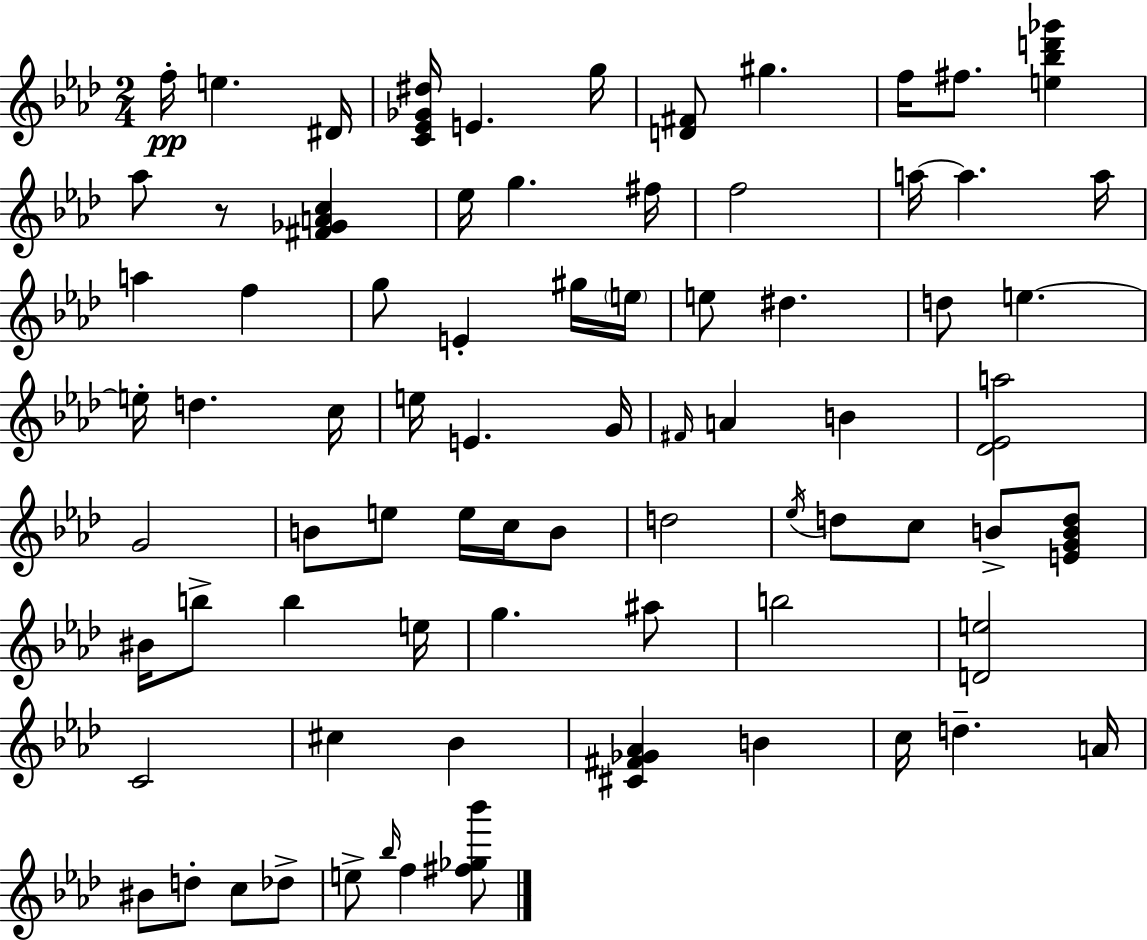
F5/s E5/q. D#4/s [C4,Eb4,Gb4,D#5]/s E4/q. G5/s [D4,F#4]/e G#5/q. F5/s F#5/e. [E5,Bb5,D6,Gb6]/q Ab5/e R/e [F#4,Gb4,A4,C5]/q Eb5/s G5/q. F#5/s F5/h A5/s A5/q. A5/s A5/q F5/q G5/e E4/q G#5/s E5/s E5/e D#5/q. D5/e E5/q. E5/s D5/q. C5/s E5/s E4/q. G4/s {F#4/s} A4/q B4/q [Db4,Eb4,A5]/h G4/h B4/e E5/e E5/s C5/s B4/e D5/h {Eb5/s} D5/e C5/e B4/e [E4,G4,B4,D5]/e B#4/s B5/e B5/q E5/s G5/q. A#5/e B5/h [D4,E5]/h C4/h C#5/q Bb4/q [C#4,F#4,Gb4,Ab4]/q B4/q C5/s D5/q. A4/s B#4/e D5/e C5/e Db5/e E5/e {Bb5/s} F5/q [F#5,Gb5,Bb6]/e